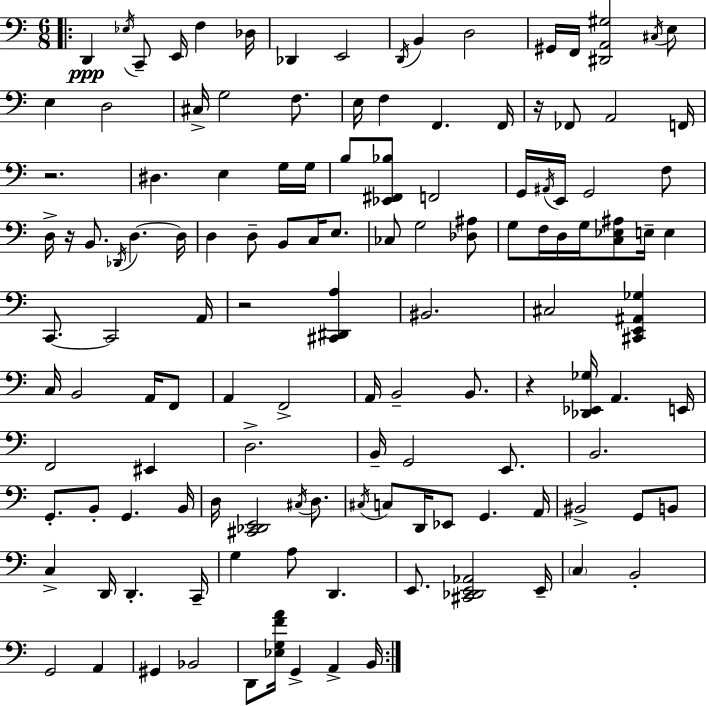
{
  \clef bass
  \numericTimeSignature
  \time 6/8
  \key a \minor
  \repeat volta 2 { \bar ".|:" d,4\ppp \acciaccatura { ees16 } c,8-- e,16 f4 des16 | des,4 e,2 | \acciaccatura { d,16 } b,4 d2 | gis,16 f,16 <dis, a, gis>2 \acciaccatura { cis16 } e8 | \break e4 d2 | cis16-> g2 f8. | e16 f4 f,4. f,16 | r16 fes,8 a,2 f,16 | \break r2. | dis4. e4 g16 g16 | b8 <ees, fis, bes>8 f,2 | g,16 \acciaccatura { ais,16 } e,16 g,2 f8 | \break d16-> r16 b,8. \acciaccatura { des,16 } d4.~ d16 | d4 d8-- b,8 c16 e8. | ces8 g2 <des ais>8 | g8 f16 d16 g16 <c ees ais>8 e16-- e4 | \break c,8.~ c,2 a,16 | r2 <cis, dis, a>4 | bis,2. | cis2 <cis, e, ais, ges>4 | \break c16 b,2 a,16 f,8 | a,4 f,2-> | a,16 b,2-- b,8. | r4 <des, ees, ges>16 a,4. e,16 | \break f,2 eis,4 | d2.-> | b,16-- g,2 e,8. | b,2. | \break g,8.-. b,8-. g,4. b,16 | d16 <cis, des, e,>2 \acciaccatura { cis16 } d8. | \acciaccatura { cis16 } c8 d,16 ees,8 g,4. a,16 | bis,2-> g,8 b,8 | \break c4-> d,16 d,4.-. c,16-- | g4 a8 d,4. | e,8. <cis, des, e, aes,>2 e,16-- | \parenthesize c4 b,2-. | \break g,2 a,4 | gis,4 bes,2 | d,8 <ees g f' a'>16 g,4-> a,4-> b,16 | }
}